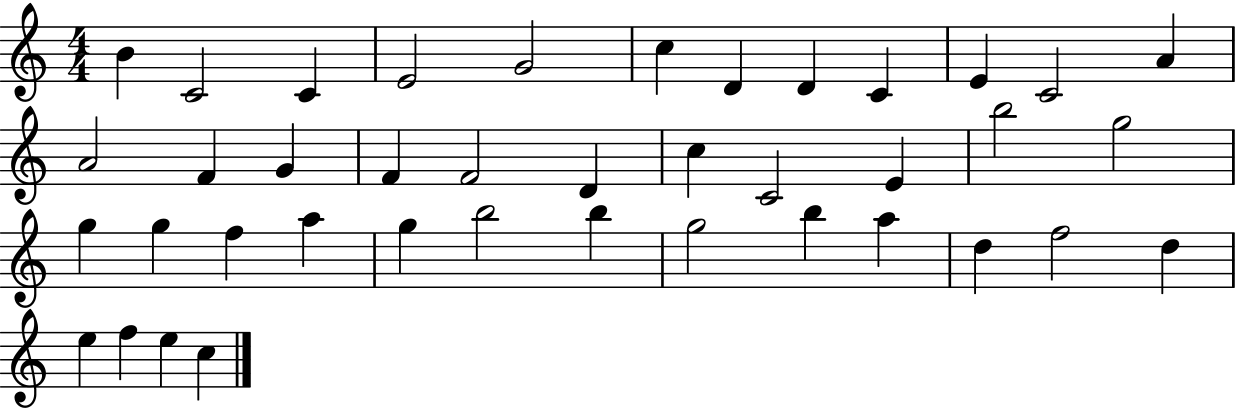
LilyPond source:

{
  \clef treble
  \numericTimeSignature
  \time 4/4
  \key c \major
  b'4 c'2 c'4 | e'2 g'2 | c''4 d'4 d'4 c'4 | e'4 c'2 a'4 | \break a'2 f'4 g'4 | f'4 f'2 d'4 | c''4 c'2 e'4 | b''2 g''2 | \break g''4 g''4 f''4 a''4 | g''4 b''2 b''4 | g''2 b''4 a''4 | d''4 f''2 d''4 | \break e''4 f''4 e''4 c''4 | \bar "|."
}